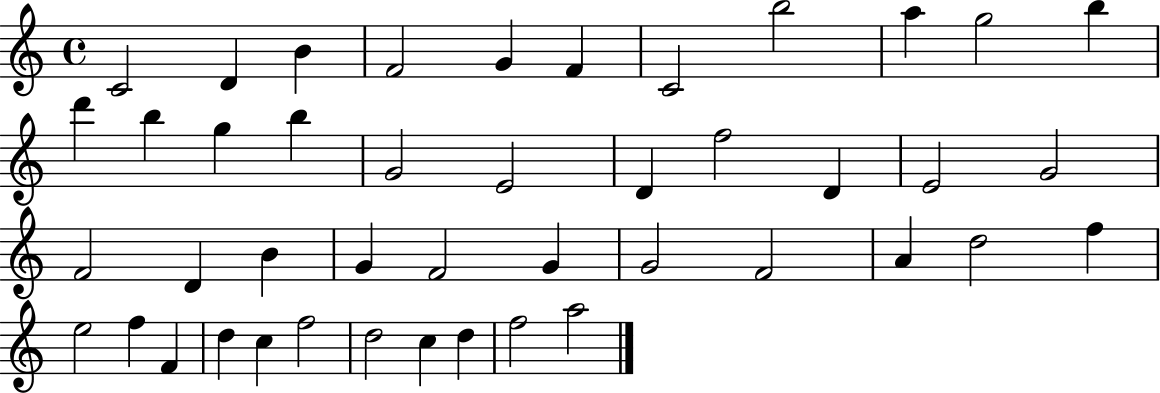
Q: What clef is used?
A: treble